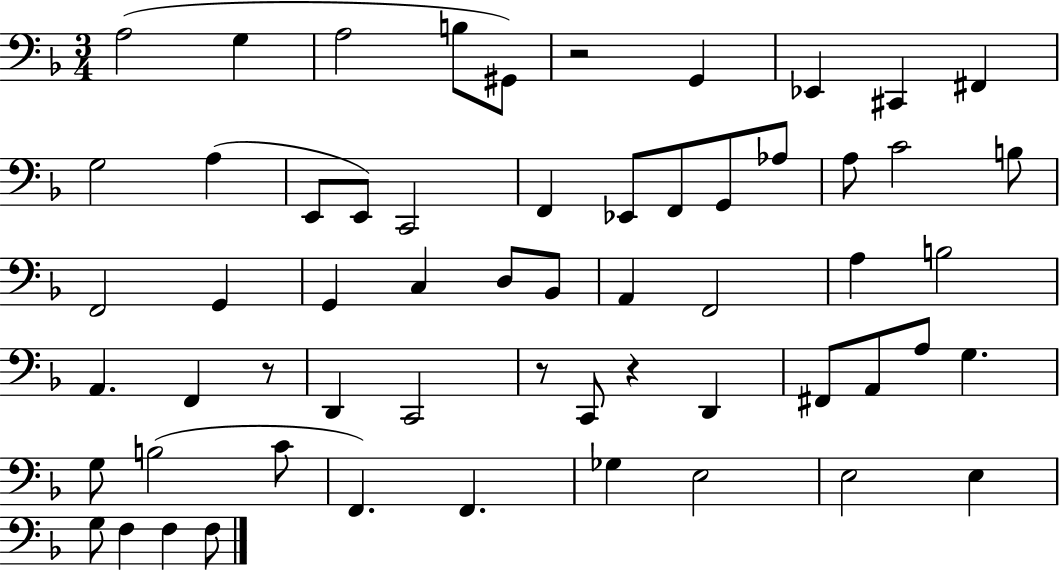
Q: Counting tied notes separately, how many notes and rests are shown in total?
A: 59